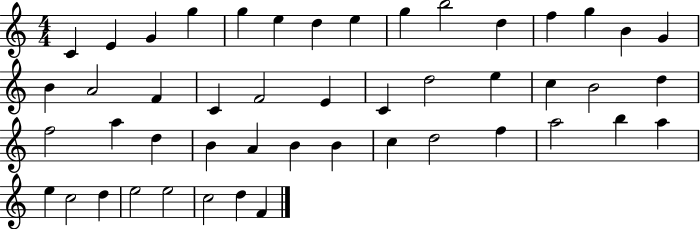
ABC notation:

X:1
T:
M:4/4
L:1/8
K:C
C2 E2 G2 g2 | g2 e2 d2 e2 | g2 b4 d2 | f2 g2 B2 G2 |
B2 A4 F2 | C2 F4 E2 | C2 d4 e2 | c2 B4 d2 |
f4 a2 d2 | B2 A2 B2 B2 | c2 d4 f2 | a4 b2 a2 |
e2 c4 d2 | e4 e4 | c4 d2 F2 |]